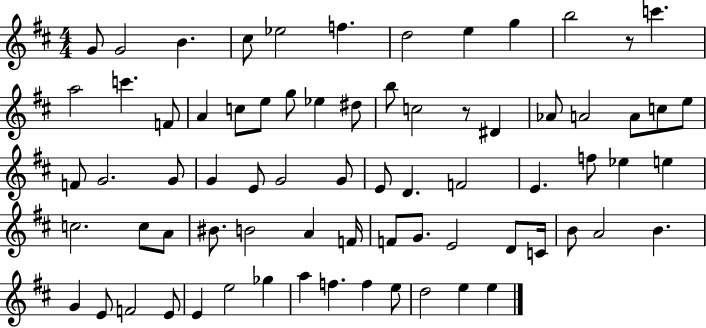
X:1
T:
M:4/4
L:1/8
K:D
G G4 B3 | c _e4 =f3 | d4 e2 g2 | b4 z =c'3 |
a4 =c'3 =F | A2 =c e g _e2 ^d | b =c4 z ^D2 | _A =A4 =A =c e |
=F G6 G | G2 E G4 G | E D3 =F4 | E3 =f _e2 =e2 |
=c6 =c A | ^B3/2 =B4 A2 =F/2 | =F G3/2 E4 D =C/2 | B A4 B3 |
G2 E =F4 E | E2 e4 _g2 | a2 =f3 =f2 e | d4 e2 e2 |]